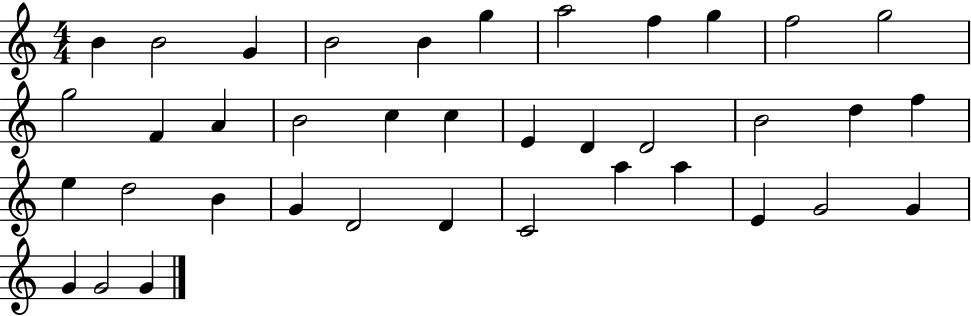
X:1
T:
M:4/4
L:1/8
K:C
B2 B4 G2 | B4 B2 g2 | a4 f2 g2 | f4 g4 |
g4 F2 A2 | B4 c2 c2 | E2 D2 D4 | B4 d2 f2 |
e2 d4 B2 | G2 D4 D2 | C4 a2 a2 | E2 G4 G2 |
G2 G4 G2 |]